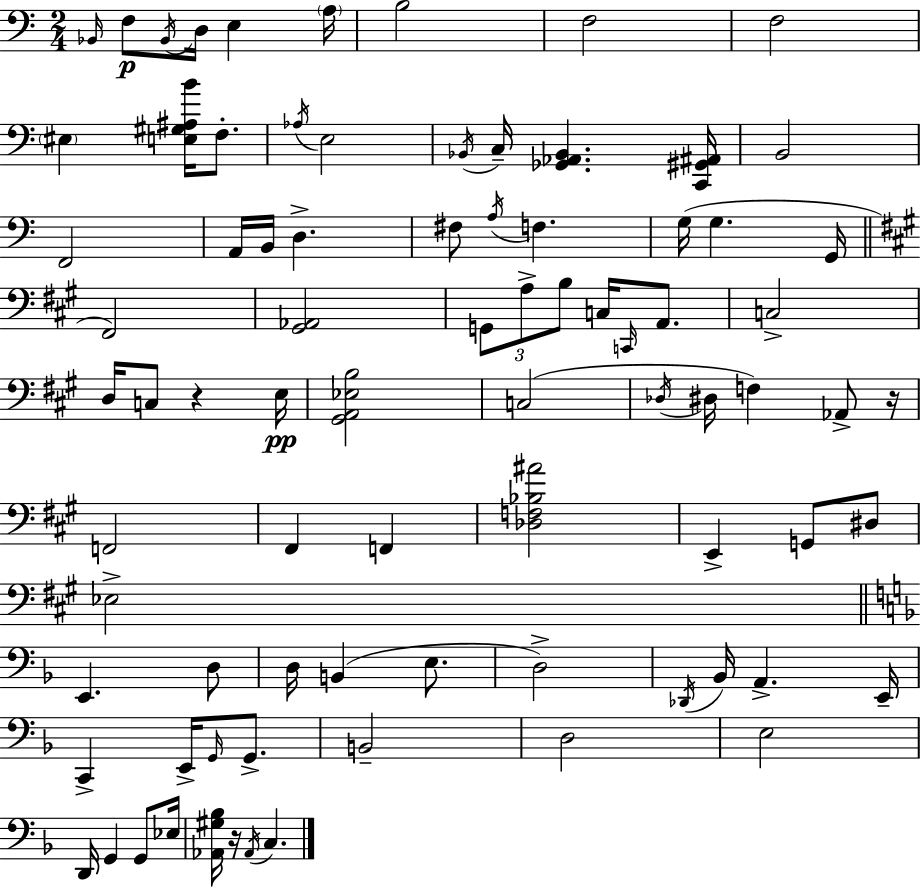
{Bb2/s} F3/e {Bb2/s} D3/s E3/q A3/s B3/h F3/h F3/h E#3/q [E3,G#3,A#3,B4]/s F3/e. {Ab3/s} E3/h {Bb2/s} C3/s [Gb2,Ab2,Bb2]/q. [C2,G#2,A#2]/s B2/h F2/h A2/s B2/s D3/q. F#3/e {A3/s} F3/q. G3/s G3/q. G2/s F#2/h [G#2,Ab2]/h 3(G2/e A3/e B3/e) C3/s {C2/s} A2/e. C3/h D3/s C3/e R/q E3/s [G#2,A2,Eb3,B3]/h C3/h {Db3/s} D#3/s F3/q Ab2/e R/s F2/h F#2/q F2/q [Db3,F3,Bb3,A#4]/h E2/q G2/e D#3/e Eb3/h E2/q. D3/e D3/s B2/q E3/e. D3/h {Db2/s} Bb2/s A2/q. E2/s C2/q E2/s {G2/s} G2/e. B2/h D3/h E3/h D2/s G2/q G2/e Eb3/s [Ab2,G#3,Bb3]/s R/s {Ab2/s} C3/q.